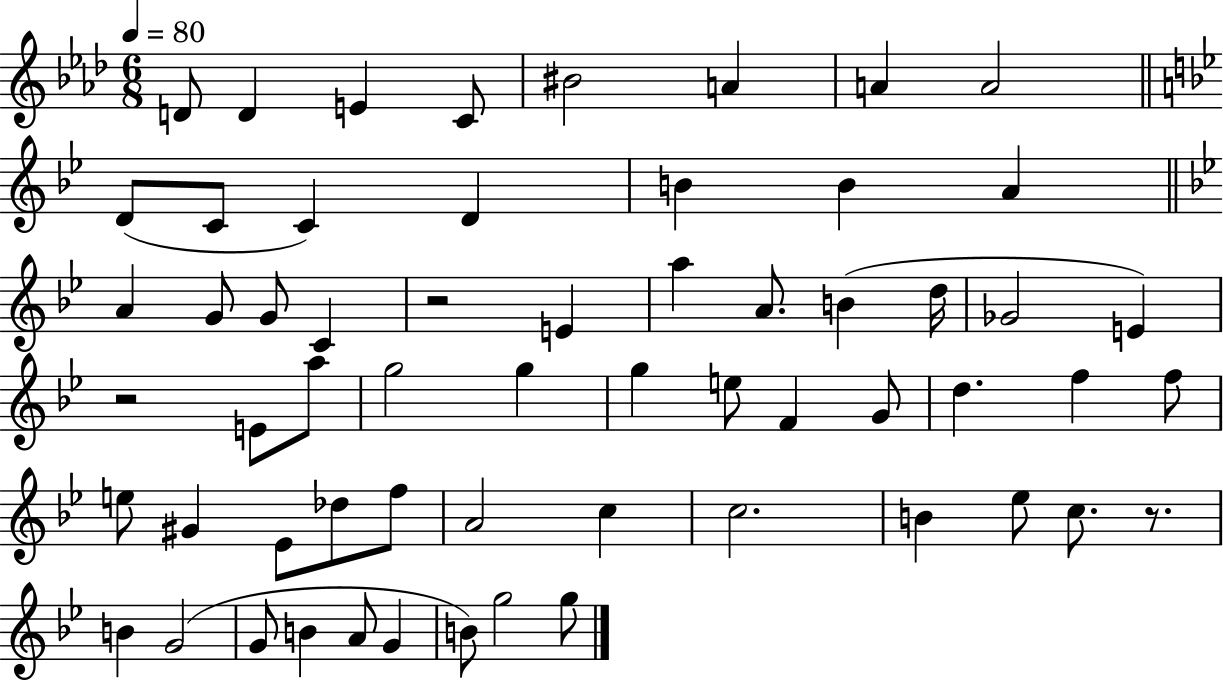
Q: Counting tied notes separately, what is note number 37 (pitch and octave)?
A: F5